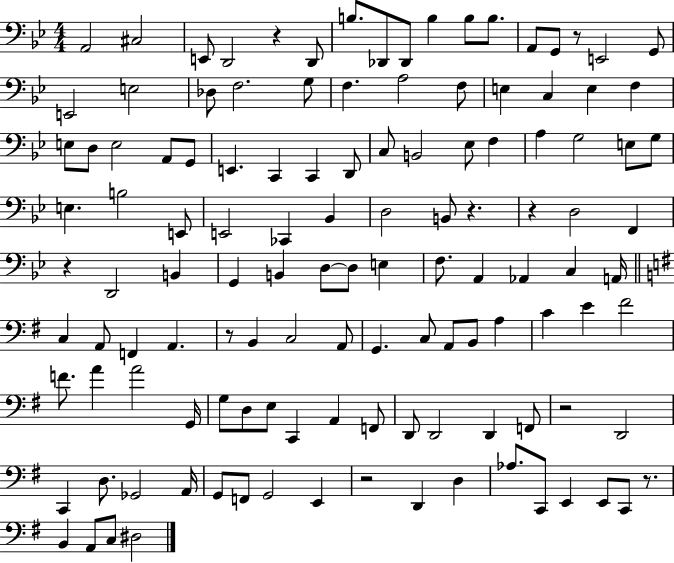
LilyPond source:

{
  \clef bass
  \numericTimeSignature
  \time 4/4
  \key bes \major
  a,2 cis2 | e,8 d,2 r4 d,8 | b8. des,8 des,8 b4 b8 b8. | a,8 g,8 r8 e,2 g,8 | \break e,2 e2 | des8 f2. g8 | f4. a2 f8 | e4 c4 e4 f4 | \break e8 d8 e2 a,8 g,8 | e,4. c,4 c,4 d,8 | c8 b,2 ees8 f4 | a4 g2 e8 g8 | \break e4. b2 e,8 | e,2 ces,4 bes,4 | d2 b,8 r4. | r4 d2 f,4 | \break r4 d,2 b,4 | g,4 b,4 d8~ d8 e4 | f8. a,4 aes,4 c4 a,16 | \bar "||" \break \key g \major c4 a,8 f,4 a,4. | r8 b,4 c2 a,8 | g,4. c8 a,8 b,8 a4 | c'4 e'4 fis'2 | \break f'8. a'4 a'2 g,16 | g8 d8 e8 c,4 a,4 f,8 | d,8 d,2 d,4 f,8 | r2 d,2 | \break c,4 d8. ges,2 a,16 | g,8 f,8 g,2 e,4 | r2 d,4 d4 | aes8. c,8 e,4 e,8 c,8 r8. | \break b,4 a,8 c8 dis2 | \bar "|."
}